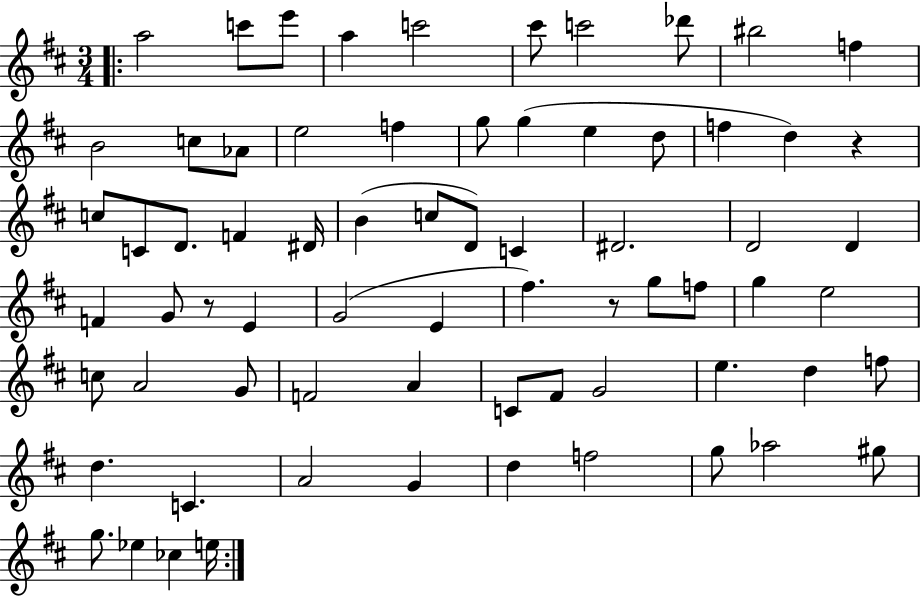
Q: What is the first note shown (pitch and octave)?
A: A5